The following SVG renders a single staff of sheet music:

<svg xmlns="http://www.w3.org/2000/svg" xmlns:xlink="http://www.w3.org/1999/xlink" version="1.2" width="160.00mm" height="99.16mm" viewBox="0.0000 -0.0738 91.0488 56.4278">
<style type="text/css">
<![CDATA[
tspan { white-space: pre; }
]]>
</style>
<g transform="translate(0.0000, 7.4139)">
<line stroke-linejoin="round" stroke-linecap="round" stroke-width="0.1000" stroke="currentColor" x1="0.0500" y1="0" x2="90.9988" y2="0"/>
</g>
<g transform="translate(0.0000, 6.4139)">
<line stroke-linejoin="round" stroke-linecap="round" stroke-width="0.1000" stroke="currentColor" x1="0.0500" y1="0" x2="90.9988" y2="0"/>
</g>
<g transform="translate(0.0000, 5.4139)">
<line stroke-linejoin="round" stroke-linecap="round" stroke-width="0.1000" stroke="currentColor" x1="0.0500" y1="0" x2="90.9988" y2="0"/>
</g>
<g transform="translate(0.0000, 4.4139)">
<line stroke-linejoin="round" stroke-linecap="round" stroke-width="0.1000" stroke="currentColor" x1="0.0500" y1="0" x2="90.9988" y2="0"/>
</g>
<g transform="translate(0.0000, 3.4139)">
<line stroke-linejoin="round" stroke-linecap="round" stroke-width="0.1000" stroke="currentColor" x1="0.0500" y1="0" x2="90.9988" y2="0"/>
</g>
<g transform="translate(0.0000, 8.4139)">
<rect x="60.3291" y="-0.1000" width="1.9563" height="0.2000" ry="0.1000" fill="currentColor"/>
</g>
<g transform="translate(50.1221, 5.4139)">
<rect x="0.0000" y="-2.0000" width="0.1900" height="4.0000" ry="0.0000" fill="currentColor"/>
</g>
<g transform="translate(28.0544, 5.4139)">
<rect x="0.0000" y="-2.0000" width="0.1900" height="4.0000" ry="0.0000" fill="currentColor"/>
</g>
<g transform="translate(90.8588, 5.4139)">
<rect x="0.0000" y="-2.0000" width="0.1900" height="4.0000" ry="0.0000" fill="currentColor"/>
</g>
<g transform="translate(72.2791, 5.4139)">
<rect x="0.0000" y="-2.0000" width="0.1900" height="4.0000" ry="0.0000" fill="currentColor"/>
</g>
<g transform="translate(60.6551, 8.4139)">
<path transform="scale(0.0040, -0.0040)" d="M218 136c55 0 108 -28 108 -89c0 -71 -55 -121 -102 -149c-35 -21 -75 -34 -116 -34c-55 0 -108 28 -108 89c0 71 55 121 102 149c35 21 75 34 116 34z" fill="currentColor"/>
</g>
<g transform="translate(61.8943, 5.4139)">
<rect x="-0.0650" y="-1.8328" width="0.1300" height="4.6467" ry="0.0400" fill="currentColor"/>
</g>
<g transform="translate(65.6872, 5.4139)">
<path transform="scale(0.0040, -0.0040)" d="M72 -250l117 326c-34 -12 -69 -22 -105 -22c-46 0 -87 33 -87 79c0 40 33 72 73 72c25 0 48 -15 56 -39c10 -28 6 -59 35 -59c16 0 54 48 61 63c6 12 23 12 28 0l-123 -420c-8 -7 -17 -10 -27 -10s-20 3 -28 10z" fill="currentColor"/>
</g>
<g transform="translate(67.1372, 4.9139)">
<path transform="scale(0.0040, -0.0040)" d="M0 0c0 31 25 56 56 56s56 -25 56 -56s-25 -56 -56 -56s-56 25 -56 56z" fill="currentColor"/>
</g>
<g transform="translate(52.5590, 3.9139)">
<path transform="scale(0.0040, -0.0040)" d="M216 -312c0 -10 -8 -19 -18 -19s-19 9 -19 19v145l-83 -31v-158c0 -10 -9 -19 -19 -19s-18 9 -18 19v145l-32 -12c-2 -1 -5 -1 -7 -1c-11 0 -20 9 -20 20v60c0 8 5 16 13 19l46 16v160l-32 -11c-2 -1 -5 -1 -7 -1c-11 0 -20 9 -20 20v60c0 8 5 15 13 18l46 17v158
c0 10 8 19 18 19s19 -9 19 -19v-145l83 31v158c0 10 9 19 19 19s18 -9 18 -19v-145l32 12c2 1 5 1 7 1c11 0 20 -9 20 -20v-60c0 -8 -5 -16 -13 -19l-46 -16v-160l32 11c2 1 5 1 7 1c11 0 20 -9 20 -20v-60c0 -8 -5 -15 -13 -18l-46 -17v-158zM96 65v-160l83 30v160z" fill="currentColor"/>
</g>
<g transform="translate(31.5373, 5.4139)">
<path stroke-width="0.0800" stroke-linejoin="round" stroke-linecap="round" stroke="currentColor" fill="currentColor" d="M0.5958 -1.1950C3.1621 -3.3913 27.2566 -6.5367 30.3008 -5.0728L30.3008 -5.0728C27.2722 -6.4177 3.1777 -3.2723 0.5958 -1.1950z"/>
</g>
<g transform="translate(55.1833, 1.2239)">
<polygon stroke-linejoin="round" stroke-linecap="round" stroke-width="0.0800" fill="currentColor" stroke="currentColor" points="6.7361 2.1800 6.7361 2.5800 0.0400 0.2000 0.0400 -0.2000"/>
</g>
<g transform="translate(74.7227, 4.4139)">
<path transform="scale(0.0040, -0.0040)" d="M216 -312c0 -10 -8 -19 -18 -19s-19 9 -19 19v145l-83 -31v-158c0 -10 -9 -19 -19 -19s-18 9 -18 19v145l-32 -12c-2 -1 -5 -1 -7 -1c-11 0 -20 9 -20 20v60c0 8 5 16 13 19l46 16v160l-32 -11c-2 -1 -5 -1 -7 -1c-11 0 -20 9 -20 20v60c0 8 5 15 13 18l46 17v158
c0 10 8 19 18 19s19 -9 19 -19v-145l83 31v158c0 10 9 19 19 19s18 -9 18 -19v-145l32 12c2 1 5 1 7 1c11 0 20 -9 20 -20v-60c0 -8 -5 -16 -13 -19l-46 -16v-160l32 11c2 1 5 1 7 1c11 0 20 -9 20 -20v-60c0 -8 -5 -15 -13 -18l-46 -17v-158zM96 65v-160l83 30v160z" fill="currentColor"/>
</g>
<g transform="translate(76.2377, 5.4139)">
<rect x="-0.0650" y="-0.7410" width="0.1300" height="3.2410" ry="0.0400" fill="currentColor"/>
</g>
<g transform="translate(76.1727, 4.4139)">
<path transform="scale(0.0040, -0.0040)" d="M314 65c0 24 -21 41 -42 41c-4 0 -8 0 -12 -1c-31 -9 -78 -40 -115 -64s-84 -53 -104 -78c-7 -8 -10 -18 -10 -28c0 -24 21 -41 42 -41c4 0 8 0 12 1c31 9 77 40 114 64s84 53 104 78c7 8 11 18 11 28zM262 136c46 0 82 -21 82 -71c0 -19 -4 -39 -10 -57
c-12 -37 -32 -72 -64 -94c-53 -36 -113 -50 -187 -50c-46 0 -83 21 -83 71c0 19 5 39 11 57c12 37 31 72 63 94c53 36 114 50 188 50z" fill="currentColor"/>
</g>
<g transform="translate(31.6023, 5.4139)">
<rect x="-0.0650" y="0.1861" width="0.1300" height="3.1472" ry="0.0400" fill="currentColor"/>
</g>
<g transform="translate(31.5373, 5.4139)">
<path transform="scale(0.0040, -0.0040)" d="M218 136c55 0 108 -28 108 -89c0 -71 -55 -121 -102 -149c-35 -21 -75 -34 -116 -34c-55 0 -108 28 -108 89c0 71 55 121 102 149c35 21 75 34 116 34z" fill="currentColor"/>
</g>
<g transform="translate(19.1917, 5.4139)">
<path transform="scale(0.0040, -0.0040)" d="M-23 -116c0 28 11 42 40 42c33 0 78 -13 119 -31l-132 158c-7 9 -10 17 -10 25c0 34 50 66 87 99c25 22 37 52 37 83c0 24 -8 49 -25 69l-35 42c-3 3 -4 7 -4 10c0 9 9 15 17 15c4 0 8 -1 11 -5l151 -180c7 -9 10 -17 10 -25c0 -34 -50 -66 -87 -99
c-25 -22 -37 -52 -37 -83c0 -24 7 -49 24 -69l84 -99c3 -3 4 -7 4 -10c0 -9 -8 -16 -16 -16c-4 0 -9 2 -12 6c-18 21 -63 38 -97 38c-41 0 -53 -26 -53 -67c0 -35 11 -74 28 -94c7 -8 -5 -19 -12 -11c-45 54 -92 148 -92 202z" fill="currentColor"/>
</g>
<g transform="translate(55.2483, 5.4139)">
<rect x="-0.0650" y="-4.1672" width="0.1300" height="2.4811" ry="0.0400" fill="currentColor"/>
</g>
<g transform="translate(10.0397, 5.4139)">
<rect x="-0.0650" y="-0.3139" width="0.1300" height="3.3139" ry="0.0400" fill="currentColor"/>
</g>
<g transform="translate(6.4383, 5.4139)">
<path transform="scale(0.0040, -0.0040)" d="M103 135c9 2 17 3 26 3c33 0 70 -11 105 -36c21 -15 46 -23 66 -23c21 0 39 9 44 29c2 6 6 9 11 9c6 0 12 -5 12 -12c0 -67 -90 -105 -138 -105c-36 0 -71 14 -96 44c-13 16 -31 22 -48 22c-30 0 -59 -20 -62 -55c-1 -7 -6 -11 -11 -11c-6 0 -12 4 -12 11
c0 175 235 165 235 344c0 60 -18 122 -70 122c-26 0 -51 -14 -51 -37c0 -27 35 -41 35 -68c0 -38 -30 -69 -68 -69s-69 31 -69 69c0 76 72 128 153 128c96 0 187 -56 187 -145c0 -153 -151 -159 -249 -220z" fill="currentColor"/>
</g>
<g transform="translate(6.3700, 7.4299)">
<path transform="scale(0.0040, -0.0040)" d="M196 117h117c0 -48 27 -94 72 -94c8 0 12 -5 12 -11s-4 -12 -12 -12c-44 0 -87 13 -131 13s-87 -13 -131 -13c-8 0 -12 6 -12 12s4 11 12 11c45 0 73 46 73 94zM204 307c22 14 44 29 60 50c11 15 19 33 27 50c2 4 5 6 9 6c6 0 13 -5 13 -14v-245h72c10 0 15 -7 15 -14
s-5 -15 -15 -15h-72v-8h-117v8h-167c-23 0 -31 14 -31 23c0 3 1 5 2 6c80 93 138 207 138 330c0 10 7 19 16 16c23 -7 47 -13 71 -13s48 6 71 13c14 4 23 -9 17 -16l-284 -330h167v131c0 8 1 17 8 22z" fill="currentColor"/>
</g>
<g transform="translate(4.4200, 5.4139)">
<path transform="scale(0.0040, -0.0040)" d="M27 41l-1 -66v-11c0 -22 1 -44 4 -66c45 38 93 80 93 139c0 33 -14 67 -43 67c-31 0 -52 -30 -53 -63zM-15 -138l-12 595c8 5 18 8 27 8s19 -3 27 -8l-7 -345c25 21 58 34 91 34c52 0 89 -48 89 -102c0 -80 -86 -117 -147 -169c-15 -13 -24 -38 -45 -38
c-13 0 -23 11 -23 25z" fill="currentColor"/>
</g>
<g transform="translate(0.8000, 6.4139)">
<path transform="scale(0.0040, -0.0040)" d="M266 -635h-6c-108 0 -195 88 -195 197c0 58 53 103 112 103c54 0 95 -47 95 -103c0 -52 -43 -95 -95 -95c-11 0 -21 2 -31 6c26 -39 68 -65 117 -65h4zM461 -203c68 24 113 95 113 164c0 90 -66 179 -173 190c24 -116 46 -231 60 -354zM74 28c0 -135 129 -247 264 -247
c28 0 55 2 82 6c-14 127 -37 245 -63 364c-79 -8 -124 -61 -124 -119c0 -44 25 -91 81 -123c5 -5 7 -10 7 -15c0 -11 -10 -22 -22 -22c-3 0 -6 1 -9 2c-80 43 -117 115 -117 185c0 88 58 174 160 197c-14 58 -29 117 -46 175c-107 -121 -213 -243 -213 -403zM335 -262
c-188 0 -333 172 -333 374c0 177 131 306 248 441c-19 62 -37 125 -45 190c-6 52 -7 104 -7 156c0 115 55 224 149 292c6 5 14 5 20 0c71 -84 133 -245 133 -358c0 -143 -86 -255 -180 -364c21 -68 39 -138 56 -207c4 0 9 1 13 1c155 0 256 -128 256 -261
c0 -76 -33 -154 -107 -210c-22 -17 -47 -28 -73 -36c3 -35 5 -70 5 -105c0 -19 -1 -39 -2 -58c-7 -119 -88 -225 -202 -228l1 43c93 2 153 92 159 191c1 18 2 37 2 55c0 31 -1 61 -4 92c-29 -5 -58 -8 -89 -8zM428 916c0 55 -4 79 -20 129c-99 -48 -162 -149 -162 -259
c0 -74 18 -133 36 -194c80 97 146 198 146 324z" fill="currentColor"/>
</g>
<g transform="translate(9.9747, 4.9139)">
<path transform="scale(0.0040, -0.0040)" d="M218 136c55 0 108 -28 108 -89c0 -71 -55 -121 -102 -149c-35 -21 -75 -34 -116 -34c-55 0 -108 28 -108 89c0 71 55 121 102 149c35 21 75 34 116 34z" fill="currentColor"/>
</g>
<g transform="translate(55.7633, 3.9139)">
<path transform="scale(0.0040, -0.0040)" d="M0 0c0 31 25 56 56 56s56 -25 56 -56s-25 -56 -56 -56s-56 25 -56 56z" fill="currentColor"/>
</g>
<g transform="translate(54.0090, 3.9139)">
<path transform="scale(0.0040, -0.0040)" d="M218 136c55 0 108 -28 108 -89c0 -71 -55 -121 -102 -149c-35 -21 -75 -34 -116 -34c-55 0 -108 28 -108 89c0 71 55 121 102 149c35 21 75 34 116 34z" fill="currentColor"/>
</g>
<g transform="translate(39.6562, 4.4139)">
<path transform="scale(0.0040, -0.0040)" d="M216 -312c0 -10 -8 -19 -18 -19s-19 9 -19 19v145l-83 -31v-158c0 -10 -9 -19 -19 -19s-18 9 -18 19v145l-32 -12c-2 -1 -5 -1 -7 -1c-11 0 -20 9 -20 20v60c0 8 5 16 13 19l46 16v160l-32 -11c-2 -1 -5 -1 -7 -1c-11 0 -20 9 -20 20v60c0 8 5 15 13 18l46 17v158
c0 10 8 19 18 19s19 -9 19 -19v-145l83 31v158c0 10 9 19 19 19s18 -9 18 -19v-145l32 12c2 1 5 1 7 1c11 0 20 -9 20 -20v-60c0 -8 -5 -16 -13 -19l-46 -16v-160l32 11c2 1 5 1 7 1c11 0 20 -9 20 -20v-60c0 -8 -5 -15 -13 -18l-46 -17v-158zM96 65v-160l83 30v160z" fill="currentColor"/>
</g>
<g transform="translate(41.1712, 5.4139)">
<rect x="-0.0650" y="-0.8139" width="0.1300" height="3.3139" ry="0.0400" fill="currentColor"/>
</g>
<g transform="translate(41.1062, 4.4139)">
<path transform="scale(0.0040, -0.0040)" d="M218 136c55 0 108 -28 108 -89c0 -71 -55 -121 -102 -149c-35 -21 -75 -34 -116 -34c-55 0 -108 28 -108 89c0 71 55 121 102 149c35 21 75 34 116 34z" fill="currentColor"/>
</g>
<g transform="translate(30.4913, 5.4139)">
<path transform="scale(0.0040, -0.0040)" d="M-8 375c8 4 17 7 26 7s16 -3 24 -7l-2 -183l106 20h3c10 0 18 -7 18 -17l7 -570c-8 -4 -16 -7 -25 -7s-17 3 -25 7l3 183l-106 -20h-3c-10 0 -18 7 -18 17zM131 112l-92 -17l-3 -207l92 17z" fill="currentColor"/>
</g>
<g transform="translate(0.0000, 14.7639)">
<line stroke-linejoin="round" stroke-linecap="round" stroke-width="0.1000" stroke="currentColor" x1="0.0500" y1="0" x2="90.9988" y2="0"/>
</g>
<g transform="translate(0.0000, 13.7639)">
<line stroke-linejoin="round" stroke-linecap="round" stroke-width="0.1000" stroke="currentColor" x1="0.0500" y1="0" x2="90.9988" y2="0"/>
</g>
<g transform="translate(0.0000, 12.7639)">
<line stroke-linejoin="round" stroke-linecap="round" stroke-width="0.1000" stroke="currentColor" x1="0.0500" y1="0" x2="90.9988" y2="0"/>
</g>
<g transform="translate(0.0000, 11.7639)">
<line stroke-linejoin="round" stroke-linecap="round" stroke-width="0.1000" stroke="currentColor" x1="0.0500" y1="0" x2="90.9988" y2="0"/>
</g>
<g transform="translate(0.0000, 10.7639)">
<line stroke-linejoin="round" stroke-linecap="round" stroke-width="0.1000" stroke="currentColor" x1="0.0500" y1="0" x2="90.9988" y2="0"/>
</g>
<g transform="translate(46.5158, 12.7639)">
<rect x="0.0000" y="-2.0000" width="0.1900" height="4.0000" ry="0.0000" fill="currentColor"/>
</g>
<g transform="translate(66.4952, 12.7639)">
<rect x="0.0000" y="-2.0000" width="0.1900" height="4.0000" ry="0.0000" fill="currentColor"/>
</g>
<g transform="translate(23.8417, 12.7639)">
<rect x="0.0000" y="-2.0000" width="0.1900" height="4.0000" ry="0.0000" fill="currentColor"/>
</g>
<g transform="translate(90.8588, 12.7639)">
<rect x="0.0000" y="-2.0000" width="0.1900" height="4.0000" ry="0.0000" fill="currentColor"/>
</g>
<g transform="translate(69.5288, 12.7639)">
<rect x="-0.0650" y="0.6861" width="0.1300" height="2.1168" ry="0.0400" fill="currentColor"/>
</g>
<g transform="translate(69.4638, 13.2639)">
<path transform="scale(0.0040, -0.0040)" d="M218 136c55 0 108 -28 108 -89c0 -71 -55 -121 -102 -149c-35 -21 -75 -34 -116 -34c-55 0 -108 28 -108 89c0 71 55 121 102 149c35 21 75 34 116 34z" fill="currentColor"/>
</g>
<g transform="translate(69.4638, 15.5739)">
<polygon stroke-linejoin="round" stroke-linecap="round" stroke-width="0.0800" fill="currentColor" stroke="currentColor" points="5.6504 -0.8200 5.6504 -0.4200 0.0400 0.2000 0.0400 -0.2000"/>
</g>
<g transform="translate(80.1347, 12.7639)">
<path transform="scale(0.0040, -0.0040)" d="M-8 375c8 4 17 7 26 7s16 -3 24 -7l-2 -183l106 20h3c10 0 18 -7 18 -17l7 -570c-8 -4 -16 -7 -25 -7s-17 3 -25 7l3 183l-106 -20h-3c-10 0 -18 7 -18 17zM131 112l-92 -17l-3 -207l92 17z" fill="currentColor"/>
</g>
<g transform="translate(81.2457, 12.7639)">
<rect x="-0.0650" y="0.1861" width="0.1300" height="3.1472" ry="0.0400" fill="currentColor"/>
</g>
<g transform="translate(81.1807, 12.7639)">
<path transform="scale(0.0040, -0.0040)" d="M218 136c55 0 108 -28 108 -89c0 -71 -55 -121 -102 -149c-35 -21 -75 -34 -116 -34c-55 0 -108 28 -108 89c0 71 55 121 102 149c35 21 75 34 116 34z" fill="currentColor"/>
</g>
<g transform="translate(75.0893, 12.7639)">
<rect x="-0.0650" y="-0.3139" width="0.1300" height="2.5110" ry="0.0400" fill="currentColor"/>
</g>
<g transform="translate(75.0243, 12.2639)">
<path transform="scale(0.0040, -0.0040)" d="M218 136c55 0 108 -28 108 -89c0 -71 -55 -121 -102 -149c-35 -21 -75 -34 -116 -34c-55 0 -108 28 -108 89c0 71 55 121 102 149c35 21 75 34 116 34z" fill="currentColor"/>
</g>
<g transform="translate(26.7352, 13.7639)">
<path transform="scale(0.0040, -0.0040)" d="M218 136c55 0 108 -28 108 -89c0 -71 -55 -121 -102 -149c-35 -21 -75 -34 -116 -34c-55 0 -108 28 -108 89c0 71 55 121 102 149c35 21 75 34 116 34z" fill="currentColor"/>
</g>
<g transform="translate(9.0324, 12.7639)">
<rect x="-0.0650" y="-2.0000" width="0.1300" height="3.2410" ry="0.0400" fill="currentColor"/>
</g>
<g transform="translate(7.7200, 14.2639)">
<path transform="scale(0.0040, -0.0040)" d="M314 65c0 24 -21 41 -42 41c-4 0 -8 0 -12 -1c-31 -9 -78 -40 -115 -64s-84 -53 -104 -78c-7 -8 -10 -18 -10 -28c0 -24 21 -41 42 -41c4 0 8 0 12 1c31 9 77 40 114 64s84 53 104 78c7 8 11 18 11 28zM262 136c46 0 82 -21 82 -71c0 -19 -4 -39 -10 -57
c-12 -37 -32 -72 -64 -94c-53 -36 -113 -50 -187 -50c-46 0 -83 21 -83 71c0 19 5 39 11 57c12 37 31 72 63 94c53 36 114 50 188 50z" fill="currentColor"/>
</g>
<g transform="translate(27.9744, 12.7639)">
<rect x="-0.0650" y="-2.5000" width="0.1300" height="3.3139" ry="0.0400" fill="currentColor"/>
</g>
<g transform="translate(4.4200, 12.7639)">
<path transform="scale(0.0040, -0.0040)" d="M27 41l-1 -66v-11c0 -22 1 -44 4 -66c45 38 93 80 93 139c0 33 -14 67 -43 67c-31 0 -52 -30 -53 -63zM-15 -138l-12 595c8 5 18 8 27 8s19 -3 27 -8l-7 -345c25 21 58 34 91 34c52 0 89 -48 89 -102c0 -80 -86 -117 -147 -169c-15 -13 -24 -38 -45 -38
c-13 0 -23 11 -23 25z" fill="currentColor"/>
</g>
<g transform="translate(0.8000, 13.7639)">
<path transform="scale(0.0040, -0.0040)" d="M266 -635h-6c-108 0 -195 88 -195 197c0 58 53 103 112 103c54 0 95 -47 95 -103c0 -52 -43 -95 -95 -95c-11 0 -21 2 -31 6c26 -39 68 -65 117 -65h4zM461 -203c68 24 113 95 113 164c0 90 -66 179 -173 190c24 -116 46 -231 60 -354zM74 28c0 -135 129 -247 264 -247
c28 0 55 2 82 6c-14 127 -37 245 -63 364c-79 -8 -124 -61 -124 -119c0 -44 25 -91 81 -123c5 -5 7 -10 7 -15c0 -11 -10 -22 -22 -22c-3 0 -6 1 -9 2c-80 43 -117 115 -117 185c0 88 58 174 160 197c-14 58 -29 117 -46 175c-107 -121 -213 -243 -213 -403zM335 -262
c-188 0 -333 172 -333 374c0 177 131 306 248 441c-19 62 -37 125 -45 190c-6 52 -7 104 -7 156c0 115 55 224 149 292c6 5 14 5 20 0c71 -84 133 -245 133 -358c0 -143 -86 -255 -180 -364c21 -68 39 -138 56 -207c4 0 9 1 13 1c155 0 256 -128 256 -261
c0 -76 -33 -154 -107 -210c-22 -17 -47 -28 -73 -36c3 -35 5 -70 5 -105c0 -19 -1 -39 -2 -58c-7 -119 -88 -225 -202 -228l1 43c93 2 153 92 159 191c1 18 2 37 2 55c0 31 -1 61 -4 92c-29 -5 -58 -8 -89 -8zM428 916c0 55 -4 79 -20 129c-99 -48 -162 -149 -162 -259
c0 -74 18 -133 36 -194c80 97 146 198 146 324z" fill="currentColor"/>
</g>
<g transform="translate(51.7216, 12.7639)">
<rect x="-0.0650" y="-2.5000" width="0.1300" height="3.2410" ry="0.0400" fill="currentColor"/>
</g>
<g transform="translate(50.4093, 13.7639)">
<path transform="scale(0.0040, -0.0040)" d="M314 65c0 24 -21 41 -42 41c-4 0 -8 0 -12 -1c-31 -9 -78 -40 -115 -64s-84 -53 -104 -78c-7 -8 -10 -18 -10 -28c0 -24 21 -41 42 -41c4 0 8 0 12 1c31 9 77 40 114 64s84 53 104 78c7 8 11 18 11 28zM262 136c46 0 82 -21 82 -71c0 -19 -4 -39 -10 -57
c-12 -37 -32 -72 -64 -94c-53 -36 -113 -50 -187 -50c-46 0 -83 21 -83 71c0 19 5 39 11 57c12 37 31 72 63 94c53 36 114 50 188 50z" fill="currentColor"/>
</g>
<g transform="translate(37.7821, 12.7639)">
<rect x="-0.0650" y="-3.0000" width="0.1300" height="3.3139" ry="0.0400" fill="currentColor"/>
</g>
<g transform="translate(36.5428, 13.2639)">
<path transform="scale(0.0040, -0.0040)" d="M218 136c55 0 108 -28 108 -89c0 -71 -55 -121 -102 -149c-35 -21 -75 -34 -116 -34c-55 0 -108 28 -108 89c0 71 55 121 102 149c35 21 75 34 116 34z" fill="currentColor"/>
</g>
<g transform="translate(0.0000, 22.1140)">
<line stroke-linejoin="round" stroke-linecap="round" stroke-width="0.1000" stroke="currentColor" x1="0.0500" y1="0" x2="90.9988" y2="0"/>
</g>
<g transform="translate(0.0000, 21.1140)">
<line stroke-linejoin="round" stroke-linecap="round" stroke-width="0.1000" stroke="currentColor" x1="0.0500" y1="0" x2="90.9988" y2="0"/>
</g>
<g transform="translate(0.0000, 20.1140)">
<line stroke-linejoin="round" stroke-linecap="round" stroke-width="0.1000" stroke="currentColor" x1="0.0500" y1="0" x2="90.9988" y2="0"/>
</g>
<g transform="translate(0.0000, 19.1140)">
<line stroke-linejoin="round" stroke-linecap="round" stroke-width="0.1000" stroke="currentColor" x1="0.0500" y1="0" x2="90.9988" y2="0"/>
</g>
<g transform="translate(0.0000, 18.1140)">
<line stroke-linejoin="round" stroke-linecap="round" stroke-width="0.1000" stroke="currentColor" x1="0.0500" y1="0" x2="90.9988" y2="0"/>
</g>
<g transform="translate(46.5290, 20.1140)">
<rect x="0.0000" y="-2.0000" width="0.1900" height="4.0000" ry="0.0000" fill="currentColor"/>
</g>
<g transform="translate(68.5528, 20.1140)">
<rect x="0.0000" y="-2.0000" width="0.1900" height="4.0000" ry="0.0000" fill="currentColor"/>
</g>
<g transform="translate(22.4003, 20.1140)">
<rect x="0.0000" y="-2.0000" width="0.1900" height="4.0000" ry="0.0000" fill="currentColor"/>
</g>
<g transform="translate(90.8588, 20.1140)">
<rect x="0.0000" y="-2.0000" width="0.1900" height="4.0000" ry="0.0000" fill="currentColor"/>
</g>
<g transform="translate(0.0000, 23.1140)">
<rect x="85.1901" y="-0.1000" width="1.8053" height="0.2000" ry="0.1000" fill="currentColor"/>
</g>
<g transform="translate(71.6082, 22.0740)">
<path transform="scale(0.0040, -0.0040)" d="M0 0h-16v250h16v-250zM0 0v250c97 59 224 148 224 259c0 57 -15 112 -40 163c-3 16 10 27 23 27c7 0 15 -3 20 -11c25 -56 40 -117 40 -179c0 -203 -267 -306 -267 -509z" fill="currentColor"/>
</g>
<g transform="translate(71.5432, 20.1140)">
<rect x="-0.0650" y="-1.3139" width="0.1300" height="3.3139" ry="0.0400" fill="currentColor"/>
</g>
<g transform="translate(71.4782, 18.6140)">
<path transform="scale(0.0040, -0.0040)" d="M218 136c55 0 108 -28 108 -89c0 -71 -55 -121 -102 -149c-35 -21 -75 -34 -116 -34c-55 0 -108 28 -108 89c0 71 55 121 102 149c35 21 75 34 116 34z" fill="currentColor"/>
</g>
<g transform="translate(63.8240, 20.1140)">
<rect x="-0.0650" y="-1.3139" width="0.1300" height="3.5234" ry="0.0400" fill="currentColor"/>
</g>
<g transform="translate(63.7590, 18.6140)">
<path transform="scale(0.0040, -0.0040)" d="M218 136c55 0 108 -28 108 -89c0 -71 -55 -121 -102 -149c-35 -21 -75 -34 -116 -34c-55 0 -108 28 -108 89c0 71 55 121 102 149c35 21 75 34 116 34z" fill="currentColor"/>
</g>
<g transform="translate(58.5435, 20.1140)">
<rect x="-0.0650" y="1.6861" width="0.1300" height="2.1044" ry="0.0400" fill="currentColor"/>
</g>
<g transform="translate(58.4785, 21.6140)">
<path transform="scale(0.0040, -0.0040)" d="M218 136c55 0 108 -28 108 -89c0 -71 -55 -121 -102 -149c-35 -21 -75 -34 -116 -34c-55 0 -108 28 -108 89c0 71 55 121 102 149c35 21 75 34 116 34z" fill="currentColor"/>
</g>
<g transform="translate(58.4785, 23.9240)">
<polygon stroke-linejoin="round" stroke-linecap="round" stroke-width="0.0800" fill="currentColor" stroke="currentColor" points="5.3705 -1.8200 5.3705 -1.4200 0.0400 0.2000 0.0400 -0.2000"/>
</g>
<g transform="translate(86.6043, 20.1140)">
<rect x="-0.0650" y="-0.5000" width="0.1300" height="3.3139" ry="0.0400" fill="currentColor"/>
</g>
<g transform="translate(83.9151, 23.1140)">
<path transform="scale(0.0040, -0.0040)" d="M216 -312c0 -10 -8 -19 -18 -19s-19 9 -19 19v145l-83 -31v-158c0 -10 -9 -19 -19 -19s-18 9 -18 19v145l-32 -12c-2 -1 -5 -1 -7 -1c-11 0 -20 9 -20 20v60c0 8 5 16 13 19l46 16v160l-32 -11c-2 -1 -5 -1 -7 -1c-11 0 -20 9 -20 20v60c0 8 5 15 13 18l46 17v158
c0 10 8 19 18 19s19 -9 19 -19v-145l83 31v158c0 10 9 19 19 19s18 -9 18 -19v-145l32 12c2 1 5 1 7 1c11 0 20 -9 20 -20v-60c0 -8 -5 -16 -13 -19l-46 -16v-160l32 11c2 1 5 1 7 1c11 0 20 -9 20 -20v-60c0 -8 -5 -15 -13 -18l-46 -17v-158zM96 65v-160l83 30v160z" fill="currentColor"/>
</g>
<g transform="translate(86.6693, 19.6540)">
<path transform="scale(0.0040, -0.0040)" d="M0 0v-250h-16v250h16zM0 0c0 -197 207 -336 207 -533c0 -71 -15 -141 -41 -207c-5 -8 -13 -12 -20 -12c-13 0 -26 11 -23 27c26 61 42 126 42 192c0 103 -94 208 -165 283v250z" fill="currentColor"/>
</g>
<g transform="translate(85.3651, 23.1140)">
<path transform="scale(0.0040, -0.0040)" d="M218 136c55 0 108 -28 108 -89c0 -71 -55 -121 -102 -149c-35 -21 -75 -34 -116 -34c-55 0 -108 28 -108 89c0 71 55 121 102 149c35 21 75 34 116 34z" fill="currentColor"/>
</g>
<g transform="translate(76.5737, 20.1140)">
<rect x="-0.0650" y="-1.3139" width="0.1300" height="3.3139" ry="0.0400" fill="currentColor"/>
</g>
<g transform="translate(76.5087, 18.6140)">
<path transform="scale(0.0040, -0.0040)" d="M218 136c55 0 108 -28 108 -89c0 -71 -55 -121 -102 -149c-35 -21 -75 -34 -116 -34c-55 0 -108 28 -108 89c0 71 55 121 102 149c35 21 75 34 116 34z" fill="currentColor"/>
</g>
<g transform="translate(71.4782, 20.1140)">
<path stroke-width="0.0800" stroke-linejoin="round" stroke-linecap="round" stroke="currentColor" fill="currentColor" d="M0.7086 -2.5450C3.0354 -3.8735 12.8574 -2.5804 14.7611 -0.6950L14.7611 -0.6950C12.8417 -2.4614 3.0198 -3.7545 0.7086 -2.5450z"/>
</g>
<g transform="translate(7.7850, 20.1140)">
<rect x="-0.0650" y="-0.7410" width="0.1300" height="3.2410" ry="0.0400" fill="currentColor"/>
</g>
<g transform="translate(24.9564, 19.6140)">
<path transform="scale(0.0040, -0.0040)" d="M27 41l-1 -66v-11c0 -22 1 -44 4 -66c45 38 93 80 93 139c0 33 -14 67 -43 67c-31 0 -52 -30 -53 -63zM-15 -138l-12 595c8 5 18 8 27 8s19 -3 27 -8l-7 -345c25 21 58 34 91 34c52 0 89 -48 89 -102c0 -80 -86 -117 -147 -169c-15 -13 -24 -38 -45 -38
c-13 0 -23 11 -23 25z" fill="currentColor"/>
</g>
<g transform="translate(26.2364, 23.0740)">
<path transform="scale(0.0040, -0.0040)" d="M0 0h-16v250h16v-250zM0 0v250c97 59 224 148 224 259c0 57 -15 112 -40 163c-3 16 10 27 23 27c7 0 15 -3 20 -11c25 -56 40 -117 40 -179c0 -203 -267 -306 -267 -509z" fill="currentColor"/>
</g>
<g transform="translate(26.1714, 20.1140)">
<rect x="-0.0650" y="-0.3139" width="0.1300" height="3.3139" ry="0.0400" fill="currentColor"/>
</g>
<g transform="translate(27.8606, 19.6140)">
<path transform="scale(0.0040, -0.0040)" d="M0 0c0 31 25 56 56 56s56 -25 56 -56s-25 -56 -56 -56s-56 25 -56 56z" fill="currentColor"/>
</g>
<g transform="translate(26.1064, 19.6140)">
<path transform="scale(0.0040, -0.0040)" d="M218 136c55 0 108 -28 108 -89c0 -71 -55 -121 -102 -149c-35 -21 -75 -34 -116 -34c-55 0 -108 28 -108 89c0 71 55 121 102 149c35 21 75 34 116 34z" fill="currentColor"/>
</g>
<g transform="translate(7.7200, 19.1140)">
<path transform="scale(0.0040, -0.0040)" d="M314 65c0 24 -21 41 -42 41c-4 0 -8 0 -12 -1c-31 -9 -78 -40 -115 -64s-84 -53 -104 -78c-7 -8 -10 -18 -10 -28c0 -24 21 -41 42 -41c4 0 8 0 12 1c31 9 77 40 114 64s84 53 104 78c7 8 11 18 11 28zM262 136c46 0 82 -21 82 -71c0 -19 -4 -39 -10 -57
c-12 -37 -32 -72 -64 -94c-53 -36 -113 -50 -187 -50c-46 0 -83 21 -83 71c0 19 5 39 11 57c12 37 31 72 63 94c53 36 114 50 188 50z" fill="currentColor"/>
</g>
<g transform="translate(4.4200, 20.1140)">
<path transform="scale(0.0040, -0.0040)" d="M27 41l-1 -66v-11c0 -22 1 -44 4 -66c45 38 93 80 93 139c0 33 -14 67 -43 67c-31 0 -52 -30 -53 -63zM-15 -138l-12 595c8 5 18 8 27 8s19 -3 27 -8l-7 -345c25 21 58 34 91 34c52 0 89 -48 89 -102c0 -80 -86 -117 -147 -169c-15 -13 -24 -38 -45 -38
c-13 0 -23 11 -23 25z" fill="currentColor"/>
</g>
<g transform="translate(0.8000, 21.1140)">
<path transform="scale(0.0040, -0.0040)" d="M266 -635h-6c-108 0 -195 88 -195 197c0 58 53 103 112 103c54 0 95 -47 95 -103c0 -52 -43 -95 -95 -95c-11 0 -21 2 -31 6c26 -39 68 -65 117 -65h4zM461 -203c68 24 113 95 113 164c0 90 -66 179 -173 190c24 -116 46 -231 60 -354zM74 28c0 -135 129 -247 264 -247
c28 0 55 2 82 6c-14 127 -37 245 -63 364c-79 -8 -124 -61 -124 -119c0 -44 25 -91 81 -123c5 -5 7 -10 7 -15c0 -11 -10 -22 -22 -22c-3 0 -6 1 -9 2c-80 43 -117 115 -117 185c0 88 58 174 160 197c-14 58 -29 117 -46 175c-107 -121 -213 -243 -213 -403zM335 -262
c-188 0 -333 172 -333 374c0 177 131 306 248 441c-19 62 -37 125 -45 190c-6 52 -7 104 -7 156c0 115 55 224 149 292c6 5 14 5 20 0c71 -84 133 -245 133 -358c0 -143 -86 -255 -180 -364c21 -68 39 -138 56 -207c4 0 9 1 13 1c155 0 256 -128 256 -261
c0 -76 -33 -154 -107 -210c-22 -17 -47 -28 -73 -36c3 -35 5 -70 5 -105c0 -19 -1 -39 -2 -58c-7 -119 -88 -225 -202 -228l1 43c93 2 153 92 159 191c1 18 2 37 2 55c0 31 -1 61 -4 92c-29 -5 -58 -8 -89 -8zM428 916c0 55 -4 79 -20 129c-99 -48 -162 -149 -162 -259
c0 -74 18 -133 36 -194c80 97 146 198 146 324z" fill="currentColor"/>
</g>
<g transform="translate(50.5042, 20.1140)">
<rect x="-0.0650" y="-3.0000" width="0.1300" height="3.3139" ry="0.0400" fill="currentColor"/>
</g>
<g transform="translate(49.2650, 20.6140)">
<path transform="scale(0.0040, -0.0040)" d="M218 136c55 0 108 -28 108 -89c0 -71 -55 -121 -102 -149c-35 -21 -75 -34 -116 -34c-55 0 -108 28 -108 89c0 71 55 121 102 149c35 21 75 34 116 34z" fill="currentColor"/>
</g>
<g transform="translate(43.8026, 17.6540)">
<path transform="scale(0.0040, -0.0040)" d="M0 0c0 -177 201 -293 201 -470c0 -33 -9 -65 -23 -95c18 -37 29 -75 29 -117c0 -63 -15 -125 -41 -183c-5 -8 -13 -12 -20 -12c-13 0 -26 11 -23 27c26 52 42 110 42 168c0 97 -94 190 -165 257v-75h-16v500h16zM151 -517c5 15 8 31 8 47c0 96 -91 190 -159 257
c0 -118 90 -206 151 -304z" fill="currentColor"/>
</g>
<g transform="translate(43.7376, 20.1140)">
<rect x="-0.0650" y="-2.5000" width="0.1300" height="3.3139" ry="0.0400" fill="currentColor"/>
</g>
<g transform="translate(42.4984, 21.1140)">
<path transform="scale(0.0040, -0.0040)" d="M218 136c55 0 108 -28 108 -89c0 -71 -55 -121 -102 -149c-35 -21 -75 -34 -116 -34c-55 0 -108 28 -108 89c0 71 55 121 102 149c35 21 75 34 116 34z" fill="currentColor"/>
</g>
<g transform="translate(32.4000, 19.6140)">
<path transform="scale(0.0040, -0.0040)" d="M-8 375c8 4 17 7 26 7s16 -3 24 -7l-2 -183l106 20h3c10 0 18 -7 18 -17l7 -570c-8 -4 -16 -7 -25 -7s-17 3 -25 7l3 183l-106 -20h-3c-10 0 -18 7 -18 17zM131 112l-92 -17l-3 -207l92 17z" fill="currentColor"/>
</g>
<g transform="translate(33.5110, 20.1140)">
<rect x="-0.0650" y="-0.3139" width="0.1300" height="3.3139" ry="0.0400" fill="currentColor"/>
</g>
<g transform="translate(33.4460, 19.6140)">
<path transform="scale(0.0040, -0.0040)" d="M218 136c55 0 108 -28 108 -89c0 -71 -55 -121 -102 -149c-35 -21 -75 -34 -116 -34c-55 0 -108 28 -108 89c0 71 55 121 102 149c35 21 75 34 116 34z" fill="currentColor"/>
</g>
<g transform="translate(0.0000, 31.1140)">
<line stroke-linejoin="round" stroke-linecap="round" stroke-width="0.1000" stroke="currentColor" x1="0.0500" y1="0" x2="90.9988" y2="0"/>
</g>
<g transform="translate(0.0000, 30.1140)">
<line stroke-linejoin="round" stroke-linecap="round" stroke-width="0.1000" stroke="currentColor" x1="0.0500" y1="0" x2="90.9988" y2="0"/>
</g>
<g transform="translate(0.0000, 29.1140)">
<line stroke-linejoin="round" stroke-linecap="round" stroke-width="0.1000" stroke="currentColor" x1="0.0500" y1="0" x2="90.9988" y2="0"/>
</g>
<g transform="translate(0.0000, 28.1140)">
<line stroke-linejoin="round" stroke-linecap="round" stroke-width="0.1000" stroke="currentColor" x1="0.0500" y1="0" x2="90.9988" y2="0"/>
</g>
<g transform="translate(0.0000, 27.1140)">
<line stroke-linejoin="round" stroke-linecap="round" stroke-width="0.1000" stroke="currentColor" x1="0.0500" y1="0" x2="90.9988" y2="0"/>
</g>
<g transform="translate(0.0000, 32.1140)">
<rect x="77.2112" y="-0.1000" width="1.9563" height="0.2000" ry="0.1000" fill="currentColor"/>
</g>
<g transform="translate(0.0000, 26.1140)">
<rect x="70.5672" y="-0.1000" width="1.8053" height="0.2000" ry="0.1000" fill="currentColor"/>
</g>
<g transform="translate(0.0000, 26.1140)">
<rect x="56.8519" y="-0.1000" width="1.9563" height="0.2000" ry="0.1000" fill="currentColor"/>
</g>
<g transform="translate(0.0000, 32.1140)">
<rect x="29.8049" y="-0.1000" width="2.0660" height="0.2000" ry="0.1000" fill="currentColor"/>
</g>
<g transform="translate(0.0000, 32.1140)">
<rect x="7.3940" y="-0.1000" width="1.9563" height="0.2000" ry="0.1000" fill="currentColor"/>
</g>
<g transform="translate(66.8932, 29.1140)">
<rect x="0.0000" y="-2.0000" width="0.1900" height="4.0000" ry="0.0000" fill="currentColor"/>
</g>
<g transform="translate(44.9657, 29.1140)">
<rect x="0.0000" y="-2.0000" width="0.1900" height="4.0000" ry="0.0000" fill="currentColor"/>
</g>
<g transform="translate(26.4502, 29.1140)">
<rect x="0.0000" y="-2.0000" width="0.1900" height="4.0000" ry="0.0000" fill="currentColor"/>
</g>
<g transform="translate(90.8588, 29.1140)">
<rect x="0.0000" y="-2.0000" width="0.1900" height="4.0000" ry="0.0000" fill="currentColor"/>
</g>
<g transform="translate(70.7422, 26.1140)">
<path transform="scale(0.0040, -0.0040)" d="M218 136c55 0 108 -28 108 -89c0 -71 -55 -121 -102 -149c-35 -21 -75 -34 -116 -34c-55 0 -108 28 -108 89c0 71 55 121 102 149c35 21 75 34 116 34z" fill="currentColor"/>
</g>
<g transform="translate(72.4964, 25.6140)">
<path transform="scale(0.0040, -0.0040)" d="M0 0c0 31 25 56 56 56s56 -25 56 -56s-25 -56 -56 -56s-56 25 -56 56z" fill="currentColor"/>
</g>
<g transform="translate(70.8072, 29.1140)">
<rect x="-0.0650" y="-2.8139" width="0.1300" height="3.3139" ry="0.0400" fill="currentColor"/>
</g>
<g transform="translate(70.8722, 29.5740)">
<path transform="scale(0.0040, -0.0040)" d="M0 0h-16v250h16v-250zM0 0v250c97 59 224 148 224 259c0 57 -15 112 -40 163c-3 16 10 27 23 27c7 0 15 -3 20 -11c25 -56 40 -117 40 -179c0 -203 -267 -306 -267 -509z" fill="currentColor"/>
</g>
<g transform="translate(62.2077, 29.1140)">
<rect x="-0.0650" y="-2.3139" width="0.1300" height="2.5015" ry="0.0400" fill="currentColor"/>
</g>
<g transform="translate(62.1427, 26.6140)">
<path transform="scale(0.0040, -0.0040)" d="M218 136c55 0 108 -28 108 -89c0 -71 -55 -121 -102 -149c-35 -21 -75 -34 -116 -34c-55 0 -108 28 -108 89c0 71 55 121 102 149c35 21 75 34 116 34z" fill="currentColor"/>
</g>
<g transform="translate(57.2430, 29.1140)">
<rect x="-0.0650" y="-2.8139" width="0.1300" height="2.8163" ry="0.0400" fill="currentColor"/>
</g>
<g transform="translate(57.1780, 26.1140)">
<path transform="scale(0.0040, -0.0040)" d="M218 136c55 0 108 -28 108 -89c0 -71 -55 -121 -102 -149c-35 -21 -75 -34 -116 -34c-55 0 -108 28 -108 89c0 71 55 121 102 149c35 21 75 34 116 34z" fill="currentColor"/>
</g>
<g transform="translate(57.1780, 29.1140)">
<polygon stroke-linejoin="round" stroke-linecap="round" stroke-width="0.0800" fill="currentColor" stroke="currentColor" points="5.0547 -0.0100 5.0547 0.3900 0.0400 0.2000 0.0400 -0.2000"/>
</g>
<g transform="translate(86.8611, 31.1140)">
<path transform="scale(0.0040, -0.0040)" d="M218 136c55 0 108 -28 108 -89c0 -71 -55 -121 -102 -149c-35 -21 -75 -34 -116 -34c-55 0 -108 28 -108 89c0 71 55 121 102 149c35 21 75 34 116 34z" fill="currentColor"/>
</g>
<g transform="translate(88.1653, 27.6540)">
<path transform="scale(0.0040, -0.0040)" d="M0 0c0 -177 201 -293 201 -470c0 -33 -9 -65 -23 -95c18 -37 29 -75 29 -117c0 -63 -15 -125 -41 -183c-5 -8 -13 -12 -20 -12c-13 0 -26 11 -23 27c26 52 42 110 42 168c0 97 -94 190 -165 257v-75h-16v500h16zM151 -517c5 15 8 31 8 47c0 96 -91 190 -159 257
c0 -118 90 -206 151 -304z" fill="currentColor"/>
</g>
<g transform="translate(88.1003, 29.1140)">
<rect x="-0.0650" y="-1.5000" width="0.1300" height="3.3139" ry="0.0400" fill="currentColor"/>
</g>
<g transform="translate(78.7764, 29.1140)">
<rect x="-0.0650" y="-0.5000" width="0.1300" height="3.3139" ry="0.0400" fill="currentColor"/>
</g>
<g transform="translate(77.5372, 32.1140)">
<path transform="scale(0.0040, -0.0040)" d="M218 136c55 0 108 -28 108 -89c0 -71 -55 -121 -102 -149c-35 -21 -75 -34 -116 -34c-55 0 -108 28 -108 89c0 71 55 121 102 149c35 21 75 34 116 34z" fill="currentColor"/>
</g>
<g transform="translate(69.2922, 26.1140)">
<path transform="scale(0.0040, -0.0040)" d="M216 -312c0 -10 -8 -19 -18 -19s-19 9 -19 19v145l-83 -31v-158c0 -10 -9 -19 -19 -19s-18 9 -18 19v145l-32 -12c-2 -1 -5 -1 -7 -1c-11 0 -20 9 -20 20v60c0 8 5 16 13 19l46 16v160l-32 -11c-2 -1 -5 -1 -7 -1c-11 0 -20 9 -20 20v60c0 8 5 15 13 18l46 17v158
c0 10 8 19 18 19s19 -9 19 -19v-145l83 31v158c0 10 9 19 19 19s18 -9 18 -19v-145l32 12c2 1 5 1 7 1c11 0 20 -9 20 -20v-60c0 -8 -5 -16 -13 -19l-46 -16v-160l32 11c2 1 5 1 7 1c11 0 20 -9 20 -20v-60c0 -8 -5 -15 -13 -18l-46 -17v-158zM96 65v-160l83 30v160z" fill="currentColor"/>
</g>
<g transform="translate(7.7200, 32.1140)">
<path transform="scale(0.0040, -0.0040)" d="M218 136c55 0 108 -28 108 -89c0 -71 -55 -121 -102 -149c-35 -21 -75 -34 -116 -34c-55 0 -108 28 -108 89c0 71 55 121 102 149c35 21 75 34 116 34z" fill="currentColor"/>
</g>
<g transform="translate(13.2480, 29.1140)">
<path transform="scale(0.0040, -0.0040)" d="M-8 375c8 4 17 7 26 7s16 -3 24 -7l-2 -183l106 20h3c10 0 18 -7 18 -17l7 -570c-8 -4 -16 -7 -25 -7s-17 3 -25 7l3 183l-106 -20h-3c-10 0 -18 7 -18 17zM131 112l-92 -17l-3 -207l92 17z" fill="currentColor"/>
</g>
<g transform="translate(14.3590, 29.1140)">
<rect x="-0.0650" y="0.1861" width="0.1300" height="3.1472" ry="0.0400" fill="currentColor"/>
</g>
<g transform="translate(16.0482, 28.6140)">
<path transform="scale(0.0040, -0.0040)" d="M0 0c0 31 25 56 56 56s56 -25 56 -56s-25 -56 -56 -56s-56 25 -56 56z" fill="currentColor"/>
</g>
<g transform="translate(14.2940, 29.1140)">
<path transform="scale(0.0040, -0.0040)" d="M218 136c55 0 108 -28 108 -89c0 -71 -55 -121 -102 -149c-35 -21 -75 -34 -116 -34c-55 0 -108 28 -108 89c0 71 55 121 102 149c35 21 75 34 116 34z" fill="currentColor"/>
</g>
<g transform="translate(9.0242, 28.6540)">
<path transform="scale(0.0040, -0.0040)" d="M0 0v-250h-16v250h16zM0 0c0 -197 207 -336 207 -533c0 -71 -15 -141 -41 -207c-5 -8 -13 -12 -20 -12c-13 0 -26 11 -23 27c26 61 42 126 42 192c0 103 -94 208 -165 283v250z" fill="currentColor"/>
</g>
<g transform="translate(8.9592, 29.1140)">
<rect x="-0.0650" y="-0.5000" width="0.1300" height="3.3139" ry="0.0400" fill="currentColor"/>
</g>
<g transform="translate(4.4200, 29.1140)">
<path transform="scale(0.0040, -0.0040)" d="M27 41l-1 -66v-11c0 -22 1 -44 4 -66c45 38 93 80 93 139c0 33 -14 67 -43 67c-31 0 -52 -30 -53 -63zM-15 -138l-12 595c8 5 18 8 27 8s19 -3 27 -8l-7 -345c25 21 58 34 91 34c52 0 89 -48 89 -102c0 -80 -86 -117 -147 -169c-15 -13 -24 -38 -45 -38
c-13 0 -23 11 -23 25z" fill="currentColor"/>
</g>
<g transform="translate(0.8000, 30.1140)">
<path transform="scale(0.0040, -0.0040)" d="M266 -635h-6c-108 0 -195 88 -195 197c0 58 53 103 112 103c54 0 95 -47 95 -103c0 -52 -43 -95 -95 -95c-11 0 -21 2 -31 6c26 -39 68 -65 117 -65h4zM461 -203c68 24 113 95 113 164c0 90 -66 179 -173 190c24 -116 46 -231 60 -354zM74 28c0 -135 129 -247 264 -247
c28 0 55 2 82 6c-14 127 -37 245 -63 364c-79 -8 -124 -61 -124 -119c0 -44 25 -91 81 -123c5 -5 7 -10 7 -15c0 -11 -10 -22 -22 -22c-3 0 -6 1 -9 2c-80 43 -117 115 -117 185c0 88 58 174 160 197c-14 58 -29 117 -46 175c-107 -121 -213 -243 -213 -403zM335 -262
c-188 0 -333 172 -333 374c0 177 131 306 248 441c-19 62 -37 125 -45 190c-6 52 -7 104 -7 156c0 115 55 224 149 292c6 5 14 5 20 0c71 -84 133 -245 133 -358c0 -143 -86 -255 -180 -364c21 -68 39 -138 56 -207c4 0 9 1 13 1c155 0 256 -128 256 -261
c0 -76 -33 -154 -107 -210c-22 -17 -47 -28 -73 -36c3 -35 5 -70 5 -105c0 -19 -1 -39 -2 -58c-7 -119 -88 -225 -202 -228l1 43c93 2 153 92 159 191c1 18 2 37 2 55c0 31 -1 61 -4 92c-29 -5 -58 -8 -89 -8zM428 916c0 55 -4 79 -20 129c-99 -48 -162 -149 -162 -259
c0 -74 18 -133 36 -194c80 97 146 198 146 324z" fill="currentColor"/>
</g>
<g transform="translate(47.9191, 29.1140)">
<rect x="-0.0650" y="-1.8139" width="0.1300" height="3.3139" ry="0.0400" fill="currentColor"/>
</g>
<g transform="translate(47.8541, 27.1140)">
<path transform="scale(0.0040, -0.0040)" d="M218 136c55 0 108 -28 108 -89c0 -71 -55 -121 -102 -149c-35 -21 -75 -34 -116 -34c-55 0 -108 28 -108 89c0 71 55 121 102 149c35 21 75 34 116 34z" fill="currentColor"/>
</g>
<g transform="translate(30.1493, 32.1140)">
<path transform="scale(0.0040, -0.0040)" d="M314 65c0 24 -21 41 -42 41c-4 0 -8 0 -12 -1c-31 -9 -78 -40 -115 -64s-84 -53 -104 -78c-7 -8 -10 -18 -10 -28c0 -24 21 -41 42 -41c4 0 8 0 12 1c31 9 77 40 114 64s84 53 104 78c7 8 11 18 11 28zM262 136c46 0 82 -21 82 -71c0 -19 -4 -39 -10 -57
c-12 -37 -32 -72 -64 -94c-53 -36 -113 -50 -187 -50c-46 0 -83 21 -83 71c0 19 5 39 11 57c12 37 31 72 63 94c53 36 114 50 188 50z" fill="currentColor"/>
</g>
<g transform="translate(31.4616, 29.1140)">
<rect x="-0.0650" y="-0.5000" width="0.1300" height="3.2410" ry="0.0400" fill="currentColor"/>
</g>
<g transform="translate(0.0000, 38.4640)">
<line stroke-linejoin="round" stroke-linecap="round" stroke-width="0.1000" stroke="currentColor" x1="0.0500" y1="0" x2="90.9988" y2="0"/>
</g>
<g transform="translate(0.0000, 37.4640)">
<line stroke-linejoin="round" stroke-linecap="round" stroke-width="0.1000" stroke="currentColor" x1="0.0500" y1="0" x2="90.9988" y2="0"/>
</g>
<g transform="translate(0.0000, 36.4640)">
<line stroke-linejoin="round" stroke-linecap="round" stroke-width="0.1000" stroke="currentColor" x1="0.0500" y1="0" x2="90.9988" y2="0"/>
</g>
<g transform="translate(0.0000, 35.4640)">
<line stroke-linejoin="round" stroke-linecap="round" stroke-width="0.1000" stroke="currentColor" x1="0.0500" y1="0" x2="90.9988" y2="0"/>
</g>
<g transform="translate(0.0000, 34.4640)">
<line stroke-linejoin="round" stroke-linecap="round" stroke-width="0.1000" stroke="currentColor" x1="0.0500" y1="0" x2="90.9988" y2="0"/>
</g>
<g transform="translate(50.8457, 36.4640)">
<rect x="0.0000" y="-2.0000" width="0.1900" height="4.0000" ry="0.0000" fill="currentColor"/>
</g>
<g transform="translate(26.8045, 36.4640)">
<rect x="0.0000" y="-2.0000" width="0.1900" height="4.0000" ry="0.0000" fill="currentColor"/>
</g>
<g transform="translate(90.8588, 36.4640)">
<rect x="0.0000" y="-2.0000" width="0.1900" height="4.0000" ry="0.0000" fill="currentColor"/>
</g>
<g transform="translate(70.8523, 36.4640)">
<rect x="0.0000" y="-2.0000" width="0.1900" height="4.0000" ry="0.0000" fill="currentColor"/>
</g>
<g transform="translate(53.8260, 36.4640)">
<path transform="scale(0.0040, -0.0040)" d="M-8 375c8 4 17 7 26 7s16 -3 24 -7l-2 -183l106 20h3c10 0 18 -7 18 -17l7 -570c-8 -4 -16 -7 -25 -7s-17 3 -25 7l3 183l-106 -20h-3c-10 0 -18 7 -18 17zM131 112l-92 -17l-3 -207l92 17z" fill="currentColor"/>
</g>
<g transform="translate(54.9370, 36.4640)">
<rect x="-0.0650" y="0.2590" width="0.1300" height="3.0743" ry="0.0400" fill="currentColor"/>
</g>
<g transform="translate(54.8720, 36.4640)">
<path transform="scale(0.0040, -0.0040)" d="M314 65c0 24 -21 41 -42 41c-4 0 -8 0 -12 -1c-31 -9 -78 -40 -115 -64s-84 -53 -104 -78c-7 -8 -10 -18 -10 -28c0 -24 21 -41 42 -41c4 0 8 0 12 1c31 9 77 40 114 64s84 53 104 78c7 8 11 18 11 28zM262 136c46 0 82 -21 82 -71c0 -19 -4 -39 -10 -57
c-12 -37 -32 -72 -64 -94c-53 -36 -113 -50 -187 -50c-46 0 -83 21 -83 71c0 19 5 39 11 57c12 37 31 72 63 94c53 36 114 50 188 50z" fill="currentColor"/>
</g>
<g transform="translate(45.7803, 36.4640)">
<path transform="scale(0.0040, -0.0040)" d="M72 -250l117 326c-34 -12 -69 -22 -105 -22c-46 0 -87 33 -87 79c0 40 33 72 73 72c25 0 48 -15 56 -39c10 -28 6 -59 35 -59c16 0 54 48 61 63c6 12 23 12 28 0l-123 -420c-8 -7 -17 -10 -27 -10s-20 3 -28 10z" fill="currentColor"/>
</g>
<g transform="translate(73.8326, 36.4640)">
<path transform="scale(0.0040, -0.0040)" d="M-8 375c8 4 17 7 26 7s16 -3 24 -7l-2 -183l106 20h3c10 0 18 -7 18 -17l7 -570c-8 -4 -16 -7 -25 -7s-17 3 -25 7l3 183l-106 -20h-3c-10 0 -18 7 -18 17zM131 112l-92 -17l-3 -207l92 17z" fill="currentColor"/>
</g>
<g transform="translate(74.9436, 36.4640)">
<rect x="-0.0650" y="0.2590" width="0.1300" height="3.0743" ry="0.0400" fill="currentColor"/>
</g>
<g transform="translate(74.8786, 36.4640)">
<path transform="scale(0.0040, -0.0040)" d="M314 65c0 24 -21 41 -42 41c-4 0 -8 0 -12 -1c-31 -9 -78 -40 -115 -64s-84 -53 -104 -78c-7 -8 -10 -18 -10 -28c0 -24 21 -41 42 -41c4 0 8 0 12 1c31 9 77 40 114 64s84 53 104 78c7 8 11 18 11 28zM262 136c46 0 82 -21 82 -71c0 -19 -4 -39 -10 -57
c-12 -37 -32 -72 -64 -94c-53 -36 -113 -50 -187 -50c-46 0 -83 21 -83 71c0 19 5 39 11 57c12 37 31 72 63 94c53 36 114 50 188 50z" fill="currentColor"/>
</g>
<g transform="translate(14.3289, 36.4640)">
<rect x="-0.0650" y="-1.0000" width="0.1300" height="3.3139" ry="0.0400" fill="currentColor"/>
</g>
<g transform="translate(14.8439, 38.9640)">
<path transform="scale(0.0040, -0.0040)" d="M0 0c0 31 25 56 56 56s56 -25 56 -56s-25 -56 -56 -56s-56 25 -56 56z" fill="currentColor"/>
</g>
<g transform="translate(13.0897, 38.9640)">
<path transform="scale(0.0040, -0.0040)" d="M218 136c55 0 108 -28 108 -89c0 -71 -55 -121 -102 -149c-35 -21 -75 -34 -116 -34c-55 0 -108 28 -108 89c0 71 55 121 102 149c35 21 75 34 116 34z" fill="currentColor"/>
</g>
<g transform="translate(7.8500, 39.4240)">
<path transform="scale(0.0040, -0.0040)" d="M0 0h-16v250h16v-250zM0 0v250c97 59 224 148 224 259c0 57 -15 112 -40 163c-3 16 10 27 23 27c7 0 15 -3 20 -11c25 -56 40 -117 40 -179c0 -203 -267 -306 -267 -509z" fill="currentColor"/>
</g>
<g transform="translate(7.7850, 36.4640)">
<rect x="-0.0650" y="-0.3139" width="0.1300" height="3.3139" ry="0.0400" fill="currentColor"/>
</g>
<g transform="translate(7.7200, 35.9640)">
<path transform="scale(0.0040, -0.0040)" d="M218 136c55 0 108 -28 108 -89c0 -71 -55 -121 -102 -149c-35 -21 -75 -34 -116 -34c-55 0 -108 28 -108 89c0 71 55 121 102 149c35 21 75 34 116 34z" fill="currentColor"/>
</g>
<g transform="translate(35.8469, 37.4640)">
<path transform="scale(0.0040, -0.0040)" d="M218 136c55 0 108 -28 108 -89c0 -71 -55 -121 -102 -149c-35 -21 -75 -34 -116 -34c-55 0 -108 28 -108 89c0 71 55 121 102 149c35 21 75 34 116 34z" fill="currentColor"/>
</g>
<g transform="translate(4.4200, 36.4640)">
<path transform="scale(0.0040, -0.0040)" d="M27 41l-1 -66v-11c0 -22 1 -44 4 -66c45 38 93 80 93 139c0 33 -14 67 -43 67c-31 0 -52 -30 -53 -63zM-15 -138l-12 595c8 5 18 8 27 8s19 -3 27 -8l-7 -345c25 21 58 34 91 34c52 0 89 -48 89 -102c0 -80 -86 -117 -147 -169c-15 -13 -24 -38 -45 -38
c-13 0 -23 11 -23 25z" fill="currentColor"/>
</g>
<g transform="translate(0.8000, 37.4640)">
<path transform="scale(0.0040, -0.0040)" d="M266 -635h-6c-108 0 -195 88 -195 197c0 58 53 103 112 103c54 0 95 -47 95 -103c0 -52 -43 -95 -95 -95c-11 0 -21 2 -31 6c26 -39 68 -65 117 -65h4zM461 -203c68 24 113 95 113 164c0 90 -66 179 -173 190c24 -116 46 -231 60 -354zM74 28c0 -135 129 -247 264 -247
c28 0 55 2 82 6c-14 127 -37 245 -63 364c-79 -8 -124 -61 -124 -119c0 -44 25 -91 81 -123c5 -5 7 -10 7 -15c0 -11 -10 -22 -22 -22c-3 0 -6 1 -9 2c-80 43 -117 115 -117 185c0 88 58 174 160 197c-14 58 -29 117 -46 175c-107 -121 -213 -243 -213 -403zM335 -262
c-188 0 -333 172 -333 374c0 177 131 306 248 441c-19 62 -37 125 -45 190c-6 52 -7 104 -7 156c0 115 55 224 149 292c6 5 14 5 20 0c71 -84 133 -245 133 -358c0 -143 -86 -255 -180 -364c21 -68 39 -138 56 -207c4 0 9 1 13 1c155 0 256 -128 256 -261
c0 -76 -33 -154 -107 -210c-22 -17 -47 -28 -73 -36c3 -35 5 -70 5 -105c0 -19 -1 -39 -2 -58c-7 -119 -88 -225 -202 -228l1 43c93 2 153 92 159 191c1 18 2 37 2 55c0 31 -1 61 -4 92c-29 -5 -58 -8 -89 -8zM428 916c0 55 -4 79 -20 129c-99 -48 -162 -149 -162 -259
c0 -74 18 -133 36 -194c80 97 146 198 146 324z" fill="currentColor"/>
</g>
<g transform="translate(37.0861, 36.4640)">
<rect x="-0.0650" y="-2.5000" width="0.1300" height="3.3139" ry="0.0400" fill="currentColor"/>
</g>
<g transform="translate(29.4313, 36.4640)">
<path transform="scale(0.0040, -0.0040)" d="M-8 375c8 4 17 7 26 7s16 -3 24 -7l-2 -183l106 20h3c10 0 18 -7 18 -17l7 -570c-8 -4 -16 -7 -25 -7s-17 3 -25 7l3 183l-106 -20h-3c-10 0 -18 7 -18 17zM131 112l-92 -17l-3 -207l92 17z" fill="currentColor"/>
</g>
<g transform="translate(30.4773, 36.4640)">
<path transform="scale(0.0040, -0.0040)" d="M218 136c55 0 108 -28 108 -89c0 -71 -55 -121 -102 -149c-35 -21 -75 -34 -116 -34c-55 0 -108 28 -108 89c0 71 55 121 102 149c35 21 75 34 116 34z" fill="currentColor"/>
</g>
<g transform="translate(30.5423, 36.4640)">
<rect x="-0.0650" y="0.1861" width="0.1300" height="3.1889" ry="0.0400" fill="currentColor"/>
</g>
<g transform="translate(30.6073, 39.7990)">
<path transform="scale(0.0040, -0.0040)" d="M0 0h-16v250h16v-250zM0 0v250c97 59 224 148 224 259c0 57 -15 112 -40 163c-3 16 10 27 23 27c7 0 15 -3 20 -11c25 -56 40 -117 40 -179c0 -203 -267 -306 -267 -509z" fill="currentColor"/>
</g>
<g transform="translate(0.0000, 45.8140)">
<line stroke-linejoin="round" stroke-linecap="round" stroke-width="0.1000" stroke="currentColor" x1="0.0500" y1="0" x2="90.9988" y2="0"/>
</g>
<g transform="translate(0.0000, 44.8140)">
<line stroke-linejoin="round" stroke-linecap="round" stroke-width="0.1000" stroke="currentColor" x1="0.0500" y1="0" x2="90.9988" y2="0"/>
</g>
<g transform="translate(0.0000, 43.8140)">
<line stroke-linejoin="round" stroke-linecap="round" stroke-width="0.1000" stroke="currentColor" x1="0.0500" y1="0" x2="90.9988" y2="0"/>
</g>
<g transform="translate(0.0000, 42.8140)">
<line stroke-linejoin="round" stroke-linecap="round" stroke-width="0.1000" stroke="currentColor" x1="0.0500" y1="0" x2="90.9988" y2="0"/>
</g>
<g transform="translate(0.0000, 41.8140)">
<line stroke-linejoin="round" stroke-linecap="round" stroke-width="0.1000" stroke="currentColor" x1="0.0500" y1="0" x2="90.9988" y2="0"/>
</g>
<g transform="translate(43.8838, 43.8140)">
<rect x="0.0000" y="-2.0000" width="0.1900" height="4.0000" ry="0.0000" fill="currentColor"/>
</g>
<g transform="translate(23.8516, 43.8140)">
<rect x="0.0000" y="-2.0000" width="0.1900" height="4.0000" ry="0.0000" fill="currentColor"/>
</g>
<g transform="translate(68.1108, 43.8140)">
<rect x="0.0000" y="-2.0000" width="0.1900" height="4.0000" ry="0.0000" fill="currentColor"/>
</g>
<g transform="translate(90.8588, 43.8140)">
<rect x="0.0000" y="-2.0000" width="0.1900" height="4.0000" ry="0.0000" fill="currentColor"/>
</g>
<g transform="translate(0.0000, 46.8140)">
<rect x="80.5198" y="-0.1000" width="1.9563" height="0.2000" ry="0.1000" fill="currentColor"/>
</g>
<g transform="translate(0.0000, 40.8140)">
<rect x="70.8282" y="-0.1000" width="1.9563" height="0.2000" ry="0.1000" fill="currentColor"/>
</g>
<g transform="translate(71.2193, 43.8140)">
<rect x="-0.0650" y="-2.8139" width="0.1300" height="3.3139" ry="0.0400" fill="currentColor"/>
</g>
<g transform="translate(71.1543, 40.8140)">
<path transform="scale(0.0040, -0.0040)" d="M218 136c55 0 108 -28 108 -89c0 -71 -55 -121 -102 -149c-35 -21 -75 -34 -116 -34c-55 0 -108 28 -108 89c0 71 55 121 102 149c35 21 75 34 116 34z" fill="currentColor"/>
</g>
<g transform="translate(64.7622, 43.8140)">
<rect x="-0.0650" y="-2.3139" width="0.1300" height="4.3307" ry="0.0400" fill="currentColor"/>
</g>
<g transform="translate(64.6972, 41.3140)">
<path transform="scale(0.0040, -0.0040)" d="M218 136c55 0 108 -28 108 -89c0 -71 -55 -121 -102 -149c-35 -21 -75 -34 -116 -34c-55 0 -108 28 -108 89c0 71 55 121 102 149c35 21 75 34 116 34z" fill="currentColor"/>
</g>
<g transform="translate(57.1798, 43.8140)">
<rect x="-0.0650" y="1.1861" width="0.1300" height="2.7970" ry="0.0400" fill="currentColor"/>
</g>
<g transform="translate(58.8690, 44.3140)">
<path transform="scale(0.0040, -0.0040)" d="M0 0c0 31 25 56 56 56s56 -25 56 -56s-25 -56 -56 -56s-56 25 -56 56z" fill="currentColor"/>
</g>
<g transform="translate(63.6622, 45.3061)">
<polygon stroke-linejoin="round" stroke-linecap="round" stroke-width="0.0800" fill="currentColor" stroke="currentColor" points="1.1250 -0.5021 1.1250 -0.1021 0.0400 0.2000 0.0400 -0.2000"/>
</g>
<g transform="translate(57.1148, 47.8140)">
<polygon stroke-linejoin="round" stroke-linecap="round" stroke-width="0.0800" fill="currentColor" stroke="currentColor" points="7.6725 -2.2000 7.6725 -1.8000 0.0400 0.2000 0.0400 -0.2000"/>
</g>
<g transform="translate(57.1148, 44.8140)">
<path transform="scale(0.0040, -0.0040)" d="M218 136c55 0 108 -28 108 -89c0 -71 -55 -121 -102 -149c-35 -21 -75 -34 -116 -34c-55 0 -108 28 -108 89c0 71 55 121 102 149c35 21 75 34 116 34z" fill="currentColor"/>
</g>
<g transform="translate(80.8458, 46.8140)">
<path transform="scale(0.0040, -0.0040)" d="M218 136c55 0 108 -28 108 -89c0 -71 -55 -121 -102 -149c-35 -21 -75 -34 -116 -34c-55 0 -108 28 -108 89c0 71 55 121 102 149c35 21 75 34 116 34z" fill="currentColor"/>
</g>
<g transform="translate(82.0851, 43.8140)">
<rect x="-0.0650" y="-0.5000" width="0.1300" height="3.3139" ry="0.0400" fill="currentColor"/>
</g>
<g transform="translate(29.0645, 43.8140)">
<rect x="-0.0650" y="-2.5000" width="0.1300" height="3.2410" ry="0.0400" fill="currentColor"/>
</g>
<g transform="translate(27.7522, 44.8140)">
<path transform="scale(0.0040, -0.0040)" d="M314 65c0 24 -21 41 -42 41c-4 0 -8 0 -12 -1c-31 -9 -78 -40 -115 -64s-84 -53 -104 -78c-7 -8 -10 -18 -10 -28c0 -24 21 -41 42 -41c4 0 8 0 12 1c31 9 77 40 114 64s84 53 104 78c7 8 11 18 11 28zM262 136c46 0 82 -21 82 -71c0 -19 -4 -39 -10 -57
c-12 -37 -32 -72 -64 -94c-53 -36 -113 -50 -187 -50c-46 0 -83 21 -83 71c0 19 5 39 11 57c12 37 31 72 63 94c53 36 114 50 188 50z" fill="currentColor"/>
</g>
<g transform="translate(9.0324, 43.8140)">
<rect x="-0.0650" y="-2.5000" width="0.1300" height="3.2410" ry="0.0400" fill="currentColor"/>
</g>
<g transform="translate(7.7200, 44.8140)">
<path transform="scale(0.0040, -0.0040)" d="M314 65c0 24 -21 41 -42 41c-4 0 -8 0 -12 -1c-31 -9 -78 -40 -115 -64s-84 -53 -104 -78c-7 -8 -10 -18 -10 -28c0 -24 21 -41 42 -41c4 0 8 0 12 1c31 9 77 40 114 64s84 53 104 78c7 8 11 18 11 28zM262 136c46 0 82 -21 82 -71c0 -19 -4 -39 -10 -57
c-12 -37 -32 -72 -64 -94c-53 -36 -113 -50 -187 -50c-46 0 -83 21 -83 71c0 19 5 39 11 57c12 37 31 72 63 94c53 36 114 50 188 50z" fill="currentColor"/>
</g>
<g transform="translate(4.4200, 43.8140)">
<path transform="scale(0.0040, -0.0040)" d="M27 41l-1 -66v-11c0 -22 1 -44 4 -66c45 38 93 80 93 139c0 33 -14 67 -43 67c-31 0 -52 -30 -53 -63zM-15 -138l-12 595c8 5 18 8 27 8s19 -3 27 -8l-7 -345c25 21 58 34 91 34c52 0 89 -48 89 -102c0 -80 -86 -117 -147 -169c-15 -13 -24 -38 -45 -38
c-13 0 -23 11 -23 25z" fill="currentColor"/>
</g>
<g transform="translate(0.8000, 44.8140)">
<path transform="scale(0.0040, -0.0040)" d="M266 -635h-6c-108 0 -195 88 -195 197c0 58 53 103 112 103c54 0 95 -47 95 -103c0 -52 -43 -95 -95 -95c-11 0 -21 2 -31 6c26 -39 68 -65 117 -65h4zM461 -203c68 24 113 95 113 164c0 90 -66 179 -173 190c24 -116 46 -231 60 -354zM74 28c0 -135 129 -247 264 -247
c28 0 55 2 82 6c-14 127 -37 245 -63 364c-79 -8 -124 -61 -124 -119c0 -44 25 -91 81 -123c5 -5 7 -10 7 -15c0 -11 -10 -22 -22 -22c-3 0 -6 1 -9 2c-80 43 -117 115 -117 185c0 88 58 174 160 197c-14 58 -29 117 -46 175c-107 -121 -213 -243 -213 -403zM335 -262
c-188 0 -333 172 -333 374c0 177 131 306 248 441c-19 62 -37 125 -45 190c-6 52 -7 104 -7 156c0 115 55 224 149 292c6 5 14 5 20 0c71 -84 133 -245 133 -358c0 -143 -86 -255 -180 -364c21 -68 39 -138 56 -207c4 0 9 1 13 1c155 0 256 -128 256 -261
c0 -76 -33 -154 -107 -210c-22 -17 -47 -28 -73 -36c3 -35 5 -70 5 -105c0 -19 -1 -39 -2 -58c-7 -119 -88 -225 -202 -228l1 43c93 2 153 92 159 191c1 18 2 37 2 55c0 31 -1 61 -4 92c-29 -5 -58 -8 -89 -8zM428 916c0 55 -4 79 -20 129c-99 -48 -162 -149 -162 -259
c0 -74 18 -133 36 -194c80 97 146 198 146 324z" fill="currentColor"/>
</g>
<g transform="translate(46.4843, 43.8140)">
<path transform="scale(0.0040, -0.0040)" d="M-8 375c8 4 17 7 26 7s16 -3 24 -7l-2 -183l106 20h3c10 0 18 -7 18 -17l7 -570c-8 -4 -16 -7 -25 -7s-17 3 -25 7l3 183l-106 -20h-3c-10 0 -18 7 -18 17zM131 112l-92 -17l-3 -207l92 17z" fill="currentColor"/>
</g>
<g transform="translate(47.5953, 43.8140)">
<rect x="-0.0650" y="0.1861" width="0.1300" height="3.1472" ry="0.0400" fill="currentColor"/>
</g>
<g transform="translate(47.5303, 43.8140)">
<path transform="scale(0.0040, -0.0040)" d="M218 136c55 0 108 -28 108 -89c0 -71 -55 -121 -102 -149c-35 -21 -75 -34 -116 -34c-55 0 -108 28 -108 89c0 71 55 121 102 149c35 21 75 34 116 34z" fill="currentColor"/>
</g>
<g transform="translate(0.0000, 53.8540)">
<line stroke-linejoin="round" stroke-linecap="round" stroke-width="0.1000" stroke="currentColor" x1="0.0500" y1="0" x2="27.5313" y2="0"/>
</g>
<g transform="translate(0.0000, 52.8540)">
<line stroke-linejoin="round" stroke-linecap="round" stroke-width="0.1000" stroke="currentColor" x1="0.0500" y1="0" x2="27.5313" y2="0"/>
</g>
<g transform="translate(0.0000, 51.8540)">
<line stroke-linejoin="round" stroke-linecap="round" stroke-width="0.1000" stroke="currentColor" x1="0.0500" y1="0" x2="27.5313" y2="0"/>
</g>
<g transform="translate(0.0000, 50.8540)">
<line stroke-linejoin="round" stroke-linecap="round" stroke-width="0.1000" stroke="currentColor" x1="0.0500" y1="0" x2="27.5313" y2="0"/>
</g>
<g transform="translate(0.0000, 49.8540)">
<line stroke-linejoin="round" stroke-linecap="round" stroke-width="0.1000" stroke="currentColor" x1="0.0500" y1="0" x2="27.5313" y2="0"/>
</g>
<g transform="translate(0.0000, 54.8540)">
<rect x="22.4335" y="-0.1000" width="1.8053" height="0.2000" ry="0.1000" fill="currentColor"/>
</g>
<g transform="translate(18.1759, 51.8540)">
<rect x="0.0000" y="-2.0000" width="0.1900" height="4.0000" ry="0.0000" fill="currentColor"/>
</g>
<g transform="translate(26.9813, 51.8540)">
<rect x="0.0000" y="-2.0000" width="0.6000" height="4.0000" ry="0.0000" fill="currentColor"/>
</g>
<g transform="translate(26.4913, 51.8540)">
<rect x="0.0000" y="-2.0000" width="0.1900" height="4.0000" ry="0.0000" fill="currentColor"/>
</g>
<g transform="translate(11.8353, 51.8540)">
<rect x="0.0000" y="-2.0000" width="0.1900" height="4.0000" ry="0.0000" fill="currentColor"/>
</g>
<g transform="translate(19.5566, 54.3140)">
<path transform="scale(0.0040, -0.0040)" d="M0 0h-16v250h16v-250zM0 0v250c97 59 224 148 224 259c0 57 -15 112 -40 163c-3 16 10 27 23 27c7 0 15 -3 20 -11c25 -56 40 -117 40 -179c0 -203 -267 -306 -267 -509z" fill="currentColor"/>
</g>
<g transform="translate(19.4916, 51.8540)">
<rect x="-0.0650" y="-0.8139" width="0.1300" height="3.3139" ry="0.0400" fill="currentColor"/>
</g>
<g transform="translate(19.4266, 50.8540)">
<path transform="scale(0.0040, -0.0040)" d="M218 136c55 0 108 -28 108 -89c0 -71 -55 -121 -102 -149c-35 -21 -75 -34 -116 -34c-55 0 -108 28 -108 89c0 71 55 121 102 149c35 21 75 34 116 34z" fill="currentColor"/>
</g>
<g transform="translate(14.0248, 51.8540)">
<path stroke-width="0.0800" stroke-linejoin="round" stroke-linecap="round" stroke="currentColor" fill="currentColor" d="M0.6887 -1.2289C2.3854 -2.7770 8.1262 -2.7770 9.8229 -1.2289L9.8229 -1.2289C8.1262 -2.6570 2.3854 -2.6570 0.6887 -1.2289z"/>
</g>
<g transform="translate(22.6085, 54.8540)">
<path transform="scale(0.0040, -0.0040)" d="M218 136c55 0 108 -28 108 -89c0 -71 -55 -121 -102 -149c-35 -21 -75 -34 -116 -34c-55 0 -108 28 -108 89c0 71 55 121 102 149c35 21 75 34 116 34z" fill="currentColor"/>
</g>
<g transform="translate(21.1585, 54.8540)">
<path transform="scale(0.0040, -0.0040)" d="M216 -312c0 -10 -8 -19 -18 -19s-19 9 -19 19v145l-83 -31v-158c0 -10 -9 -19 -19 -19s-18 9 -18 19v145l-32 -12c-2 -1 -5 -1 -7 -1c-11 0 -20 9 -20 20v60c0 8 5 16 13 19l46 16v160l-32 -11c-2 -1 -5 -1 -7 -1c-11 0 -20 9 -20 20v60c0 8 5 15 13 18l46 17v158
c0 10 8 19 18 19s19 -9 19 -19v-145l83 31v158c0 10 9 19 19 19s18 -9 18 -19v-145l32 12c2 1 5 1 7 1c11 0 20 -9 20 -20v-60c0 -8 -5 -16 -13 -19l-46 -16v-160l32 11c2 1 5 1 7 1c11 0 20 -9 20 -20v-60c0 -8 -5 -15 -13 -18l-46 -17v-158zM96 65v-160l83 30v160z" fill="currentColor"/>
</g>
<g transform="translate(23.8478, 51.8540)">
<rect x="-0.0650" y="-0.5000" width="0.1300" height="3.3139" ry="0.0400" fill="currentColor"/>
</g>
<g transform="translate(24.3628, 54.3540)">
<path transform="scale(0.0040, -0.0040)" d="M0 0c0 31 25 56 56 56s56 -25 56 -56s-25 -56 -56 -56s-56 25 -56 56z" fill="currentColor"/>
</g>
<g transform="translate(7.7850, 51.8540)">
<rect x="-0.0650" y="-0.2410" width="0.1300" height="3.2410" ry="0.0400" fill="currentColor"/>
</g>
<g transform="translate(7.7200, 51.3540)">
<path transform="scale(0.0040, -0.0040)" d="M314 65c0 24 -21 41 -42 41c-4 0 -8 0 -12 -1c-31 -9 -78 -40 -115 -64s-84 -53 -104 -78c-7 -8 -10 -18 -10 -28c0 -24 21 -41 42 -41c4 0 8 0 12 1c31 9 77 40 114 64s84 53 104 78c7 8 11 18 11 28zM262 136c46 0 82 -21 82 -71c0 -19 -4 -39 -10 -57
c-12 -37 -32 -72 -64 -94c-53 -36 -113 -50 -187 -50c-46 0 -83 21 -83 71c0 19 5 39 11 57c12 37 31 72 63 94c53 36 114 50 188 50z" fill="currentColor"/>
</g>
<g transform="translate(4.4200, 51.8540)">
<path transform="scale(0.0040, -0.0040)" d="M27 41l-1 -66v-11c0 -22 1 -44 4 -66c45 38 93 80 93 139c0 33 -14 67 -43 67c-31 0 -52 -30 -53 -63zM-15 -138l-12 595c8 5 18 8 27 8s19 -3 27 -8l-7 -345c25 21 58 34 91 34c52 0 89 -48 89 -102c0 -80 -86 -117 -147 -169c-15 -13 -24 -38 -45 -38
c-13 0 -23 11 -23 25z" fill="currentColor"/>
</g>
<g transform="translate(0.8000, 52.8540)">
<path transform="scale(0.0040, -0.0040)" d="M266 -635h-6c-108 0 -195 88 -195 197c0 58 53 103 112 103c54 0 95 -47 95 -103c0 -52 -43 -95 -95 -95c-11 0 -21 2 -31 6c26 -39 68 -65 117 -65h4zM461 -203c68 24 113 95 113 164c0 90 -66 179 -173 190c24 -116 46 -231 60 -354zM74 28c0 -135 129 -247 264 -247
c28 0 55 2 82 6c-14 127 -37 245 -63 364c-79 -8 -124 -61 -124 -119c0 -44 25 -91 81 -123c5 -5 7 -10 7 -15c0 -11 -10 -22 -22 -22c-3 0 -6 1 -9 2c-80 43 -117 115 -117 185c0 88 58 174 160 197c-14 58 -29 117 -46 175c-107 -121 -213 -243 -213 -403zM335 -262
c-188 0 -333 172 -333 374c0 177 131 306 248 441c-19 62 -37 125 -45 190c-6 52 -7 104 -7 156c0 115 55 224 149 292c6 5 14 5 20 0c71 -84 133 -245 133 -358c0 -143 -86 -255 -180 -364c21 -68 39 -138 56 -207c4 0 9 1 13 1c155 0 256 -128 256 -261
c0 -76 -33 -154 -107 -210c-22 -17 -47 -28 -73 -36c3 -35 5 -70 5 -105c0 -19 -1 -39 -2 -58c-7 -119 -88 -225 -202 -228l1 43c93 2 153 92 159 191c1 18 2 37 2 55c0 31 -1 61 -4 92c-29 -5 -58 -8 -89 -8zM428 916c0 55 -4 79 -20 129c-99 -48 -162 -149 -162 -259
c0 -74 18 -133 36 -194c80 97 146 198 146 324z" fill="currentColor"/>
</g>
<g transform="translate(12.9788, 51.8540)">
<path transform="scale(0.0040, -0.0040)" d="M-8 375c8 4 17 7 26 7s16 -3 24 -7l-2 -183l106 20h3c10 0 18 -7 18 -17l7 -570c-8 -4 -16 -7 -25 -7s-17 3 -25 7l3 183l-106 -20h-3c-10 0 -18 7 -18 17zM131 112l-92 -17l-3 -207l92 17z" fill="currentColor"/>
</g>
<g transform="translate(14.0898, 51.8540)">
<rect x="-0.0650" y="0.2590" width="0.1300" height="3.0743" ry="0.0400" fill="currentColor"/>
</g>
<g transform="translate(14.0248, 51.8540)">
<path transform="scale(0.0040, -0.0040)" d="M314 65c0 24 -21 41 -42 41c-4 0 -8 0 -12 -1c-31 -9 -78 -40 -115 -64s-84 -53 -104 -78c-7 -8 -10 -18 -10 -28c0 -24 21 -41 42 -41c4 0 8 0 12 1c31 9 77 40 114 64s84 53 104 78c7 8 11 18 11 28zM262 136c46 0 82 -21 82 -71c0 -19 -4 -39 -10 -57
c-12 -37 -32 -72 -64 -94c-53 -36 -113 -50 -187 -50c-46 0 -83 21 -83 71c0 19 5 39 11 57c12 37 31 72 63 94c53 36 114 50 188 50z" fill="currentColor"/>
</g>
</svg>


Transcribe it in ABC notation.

X:1
T:
M:2/4
L:1/8
K:F
c2 z2 | (=B2 ^d2 | ^e3/2 C) z3/2 | ^d4 |
F4 | G2 A2 | G4 | A c =B2 |
d4 | _c3/2 =c2 G/2 | A2 F e | (e e2 ^C) |
C =B3 | C4 | f2 a g | ^a3/2 C2 E/2 |
c D3 | =B G2 z | =B4 | =B4 |
G4 | G4 | =B2 G3/2 g/2 | a2 C2 |
c4 | (=B4 | d ^C3) |]